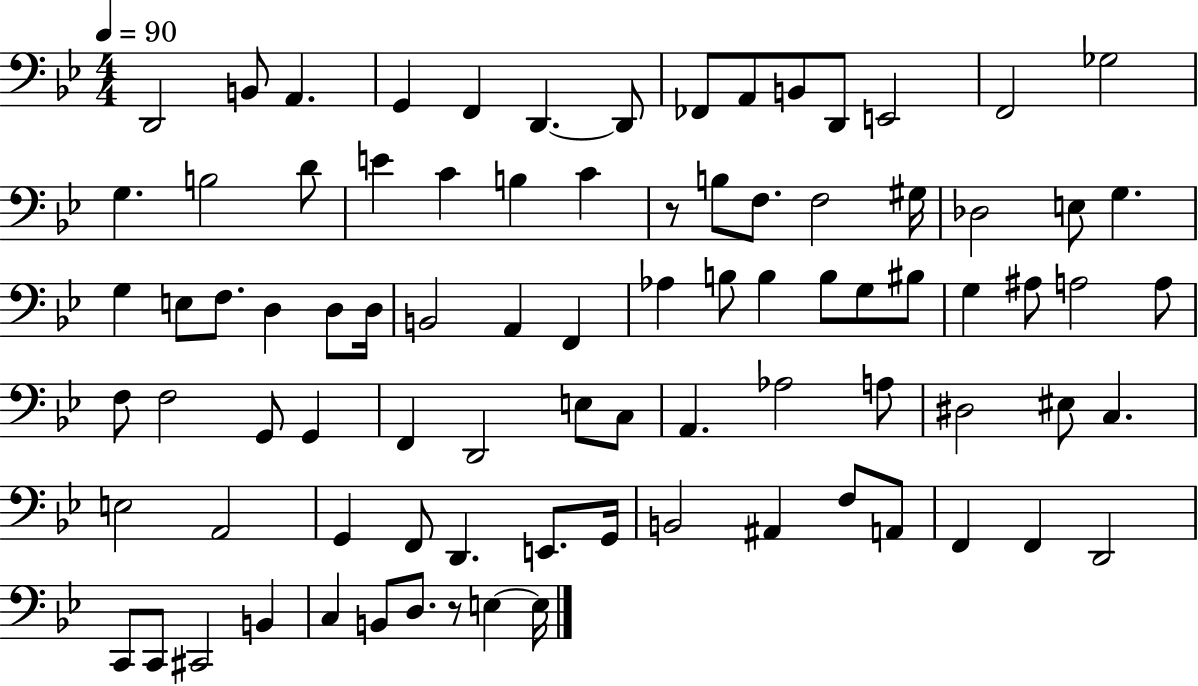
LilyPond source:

{
  \clef bass
  \numericTimeSignature
  \time 4/4
  \key bes \major
  \tempo 4 = 90
  d,2 b,8 a,4. | g,4 f,4 d,4.~ d,8 | fes,8 a,8 b,8 d,8 e,2 | f,2 ges2 | \break g4. b2 d'8 | e'4 c'4 b4 c'4 | r8 b8 f8. f2 gis16 | des2 e8 g4. | \break g4 e8 f8. d4 d8 d16 | b,2 a,4 f,4 | aes4 b8 b4 b8 g8 bis8 | g4 ais8 a2 a8 | \break f8 f2 g,8 g,4 | f,4 d,2 e8 c8 | a,4. aes2 a8 | dis2 eis8 c4. | \break e2 a,2 | g,4 f,8 d,4. e,8. g,16 | b,2 ais,4 f8 a,8 | f,4 f,4 d,2 | \break c,8 c,8 cis,2 b,4 | c4 b,8 d8. r8 e4~ e16 | \bar "|."
}